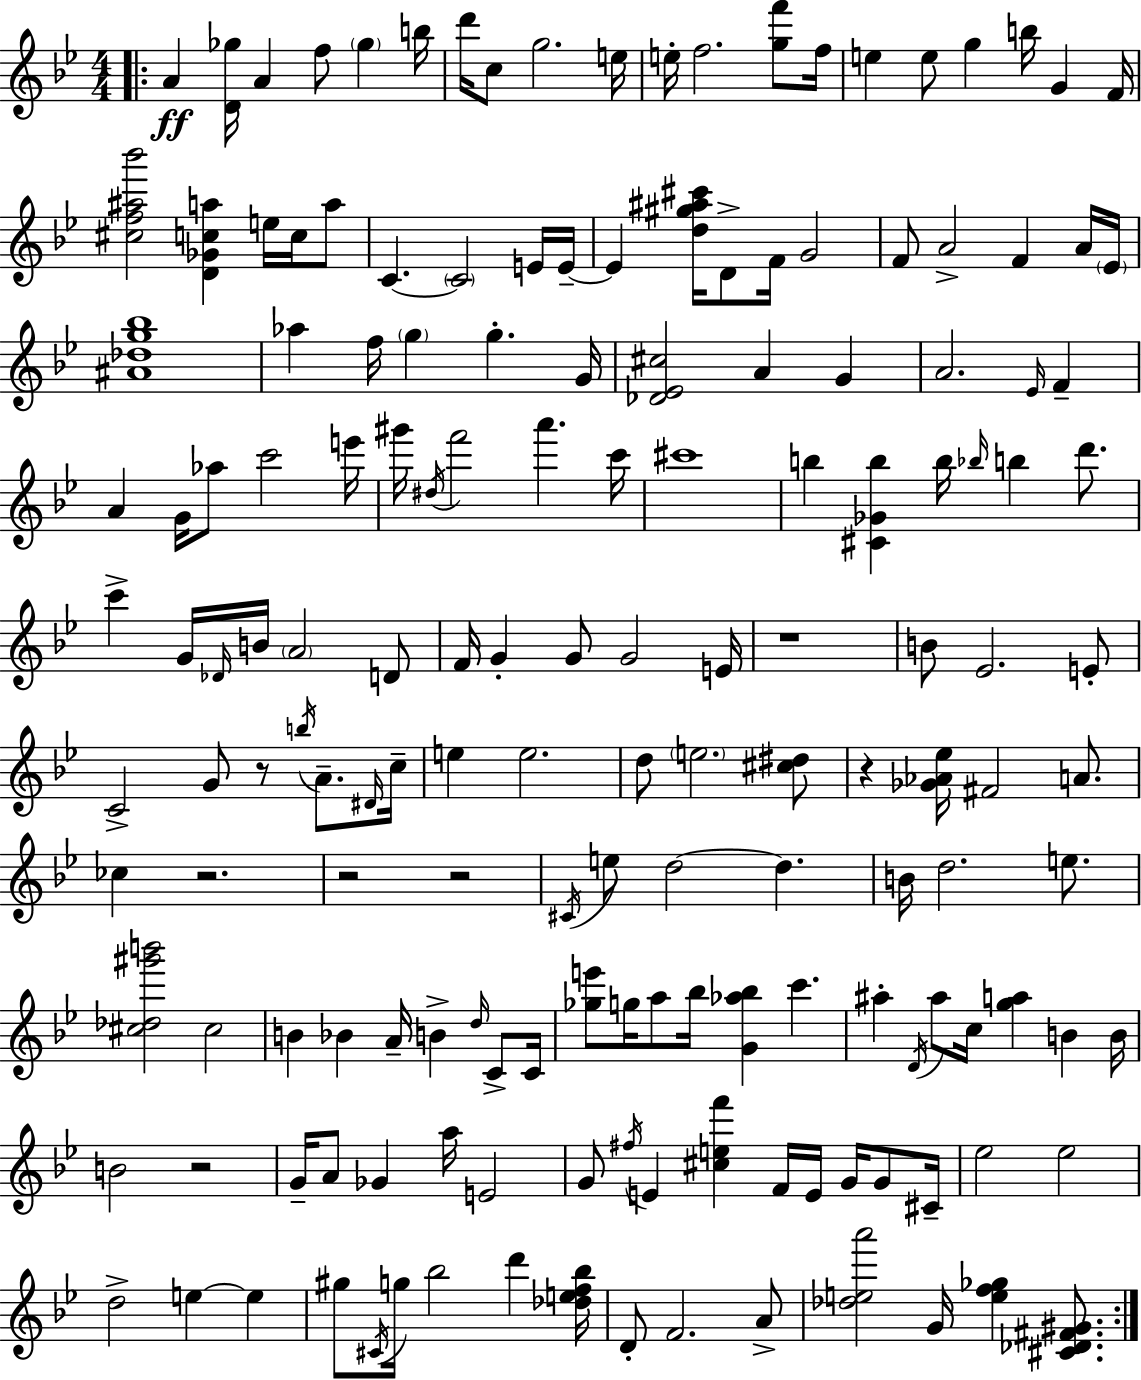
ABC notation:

X:1
T:
M:4/4
L:1/8
K:Gm
|: !ff!A2 [D_g]/2 A2 f _g2 =b/2 | d'/2 c g6 =e/2 | .=e/2 f6 [gf'] f/2 | =e2 =e g2 =b/2 G2 F/2 |
[^cf^ab']4 [D_G=c=a]2 =e/2 =c/2 =a | C3- C4 =E/2 !tenuto!=E/2- | =E2 [d^g^a^c']/2 !accent!D F/2 =G4 | F !accent!A4 F2 A/2 E/2 |
[^A_dgb]8 | _a2 f/2 g2 .g3 G/2 | [_DE^c]4 A2 G2 | A6 {E/2} !tenuto!F2 |
A2 G/2 _a c'4 =e'/2 | ^g'/2 {/^d/2} f'4 a'3 c'/2 | ^c'8 | =b2 [^C_G=b]2 =b/2 {_b/2} =b2 d'3/2 |
!accent!c'2 G/2 {_D/2} =B/2 A4 =D | F/2 .G2 G G4 =E/2 | z8 | =B E6 .=E |
!accent!C4 G z {/=b/2} !tenuto!A3/2 {^D/2} !tenuto!c/2 | =e2 =e6 | d =e6 [^c^d] | z2 [_G_Ae]/2 ^F4 =A3/2 |
_c2 z6 | z4 z4 | {/^C/2} =e d4- d3 | =B/2 d6 =e3/2 |
[^c_d^g'=b']4 ^c4 | =B2 _B2 !tenuto!A/2 !accent!=B2 {d/2} !accent!C C/2 | [_g=e'] =g/2 a b/2 [=G_ab]2 c'3 | .^a2 {/D/2} ^a c/2 [g=a]2 =B2 =B/2 |
=B4 z4 | !tenuto!G/2 A _G2 a/2 =E4 | G {/^f/2} =E2 [^c=e=f']2 =F/2 =E/2 G/2 G !tenuto!^C/2 | e4 e4 |
!accent!d4 =e2- =e2 | ^g {/^C/2} =g/2 b4 d'2 [_d=efb]/2 | .D F6 !accent!A | [_d=ea']4 G/2 [=ef_g]2 [^C_D^F^G]3/2 :|